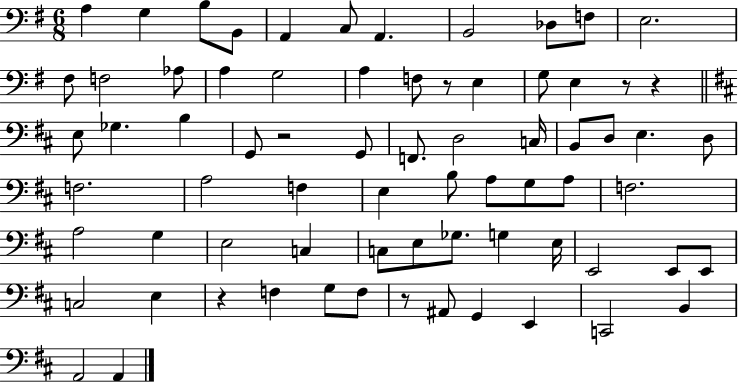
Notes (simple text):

A3/q G3/q B3/e B2/e A2/q C3/e A2/q. B2/h Db3/e F3/e E3/h. F#3/e F3/h Ab3/e A3/q G3/h A3/q F3/e R/e E3/q G3/e E3/q R/e R/q E3/e Gb3/q. B3/q G2/e R/h G2/e F2/e. D3/h C3/s B2/e D3/e E3/q. D3/e F3/h. A3/h F3/q E3/q B3/e A3/e G3/e A3/e F3/h. A3/h G3/q E3/h C3/q C3/e E3/e Gb3/e. G3/q E3/s E2/h E2/e E2/e C3/h E3/q R/q F3/q G3/e F3/e R/e A#2/e G2/q E2/q C2/h B2/q A2/h A2/q